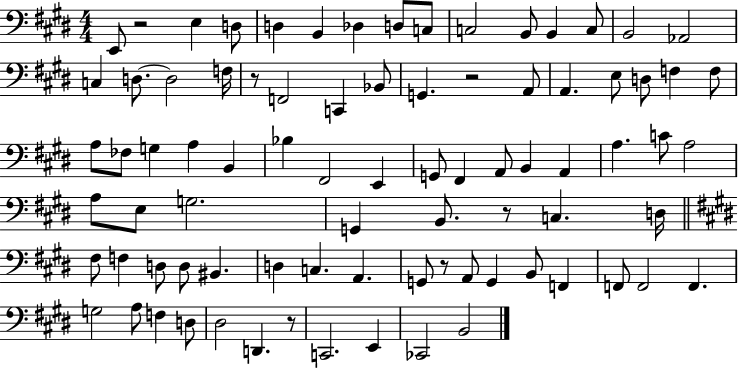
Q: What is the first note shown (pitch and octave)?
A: E2